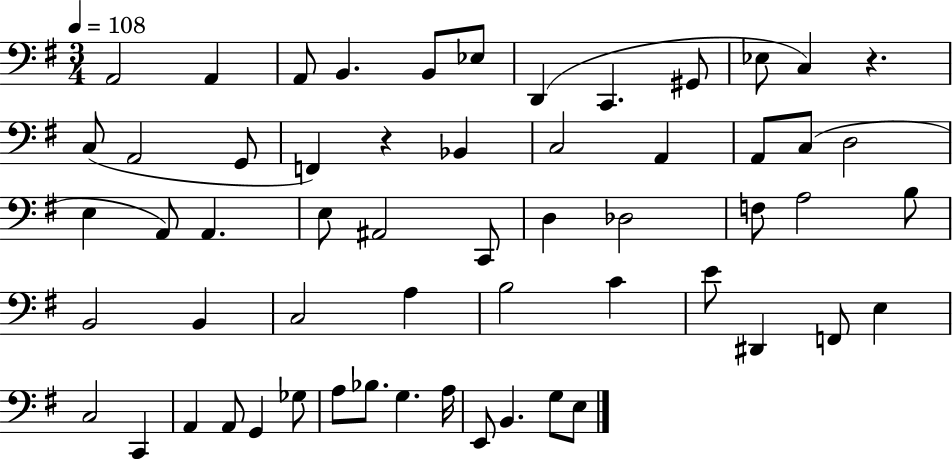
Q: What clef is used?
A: bass